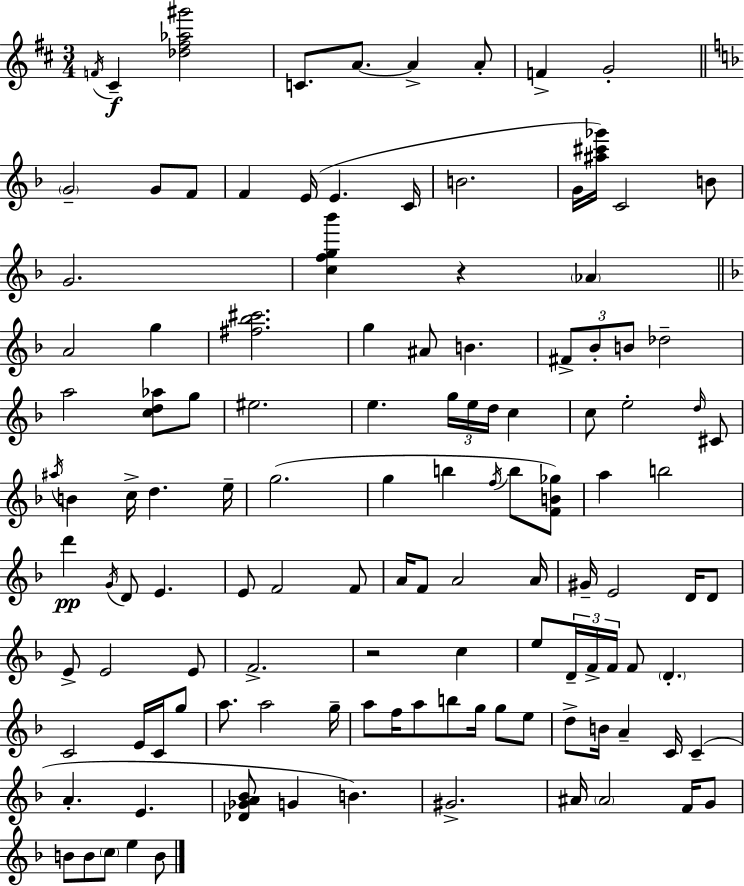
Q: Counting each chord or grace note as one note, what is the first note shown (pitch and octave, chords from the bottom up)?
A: F4